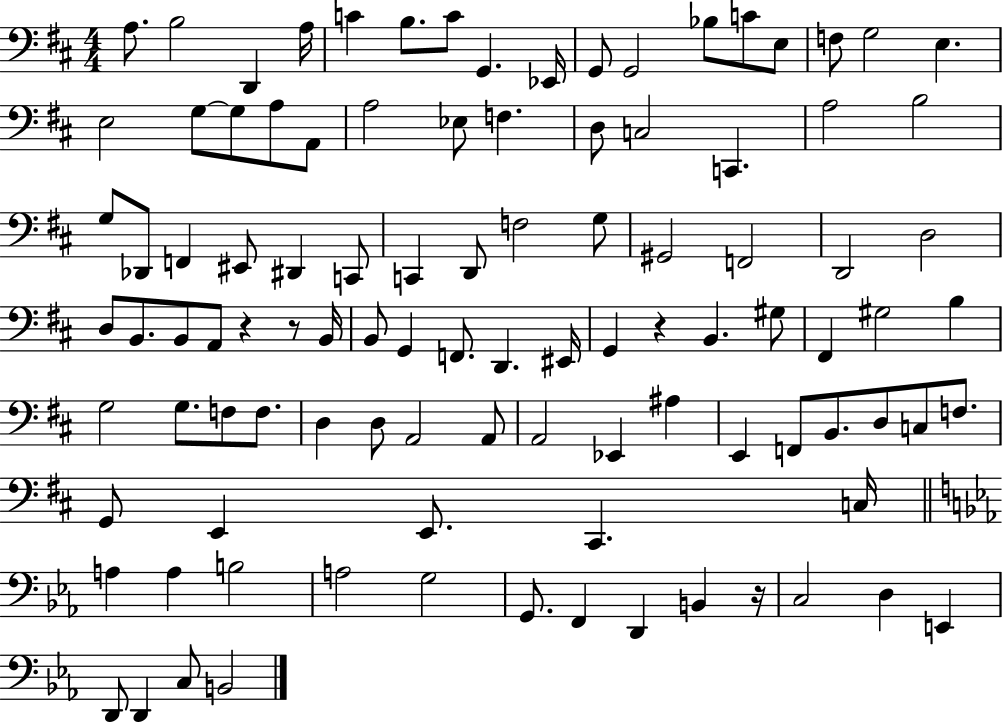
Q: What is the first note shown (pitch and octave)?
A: A3